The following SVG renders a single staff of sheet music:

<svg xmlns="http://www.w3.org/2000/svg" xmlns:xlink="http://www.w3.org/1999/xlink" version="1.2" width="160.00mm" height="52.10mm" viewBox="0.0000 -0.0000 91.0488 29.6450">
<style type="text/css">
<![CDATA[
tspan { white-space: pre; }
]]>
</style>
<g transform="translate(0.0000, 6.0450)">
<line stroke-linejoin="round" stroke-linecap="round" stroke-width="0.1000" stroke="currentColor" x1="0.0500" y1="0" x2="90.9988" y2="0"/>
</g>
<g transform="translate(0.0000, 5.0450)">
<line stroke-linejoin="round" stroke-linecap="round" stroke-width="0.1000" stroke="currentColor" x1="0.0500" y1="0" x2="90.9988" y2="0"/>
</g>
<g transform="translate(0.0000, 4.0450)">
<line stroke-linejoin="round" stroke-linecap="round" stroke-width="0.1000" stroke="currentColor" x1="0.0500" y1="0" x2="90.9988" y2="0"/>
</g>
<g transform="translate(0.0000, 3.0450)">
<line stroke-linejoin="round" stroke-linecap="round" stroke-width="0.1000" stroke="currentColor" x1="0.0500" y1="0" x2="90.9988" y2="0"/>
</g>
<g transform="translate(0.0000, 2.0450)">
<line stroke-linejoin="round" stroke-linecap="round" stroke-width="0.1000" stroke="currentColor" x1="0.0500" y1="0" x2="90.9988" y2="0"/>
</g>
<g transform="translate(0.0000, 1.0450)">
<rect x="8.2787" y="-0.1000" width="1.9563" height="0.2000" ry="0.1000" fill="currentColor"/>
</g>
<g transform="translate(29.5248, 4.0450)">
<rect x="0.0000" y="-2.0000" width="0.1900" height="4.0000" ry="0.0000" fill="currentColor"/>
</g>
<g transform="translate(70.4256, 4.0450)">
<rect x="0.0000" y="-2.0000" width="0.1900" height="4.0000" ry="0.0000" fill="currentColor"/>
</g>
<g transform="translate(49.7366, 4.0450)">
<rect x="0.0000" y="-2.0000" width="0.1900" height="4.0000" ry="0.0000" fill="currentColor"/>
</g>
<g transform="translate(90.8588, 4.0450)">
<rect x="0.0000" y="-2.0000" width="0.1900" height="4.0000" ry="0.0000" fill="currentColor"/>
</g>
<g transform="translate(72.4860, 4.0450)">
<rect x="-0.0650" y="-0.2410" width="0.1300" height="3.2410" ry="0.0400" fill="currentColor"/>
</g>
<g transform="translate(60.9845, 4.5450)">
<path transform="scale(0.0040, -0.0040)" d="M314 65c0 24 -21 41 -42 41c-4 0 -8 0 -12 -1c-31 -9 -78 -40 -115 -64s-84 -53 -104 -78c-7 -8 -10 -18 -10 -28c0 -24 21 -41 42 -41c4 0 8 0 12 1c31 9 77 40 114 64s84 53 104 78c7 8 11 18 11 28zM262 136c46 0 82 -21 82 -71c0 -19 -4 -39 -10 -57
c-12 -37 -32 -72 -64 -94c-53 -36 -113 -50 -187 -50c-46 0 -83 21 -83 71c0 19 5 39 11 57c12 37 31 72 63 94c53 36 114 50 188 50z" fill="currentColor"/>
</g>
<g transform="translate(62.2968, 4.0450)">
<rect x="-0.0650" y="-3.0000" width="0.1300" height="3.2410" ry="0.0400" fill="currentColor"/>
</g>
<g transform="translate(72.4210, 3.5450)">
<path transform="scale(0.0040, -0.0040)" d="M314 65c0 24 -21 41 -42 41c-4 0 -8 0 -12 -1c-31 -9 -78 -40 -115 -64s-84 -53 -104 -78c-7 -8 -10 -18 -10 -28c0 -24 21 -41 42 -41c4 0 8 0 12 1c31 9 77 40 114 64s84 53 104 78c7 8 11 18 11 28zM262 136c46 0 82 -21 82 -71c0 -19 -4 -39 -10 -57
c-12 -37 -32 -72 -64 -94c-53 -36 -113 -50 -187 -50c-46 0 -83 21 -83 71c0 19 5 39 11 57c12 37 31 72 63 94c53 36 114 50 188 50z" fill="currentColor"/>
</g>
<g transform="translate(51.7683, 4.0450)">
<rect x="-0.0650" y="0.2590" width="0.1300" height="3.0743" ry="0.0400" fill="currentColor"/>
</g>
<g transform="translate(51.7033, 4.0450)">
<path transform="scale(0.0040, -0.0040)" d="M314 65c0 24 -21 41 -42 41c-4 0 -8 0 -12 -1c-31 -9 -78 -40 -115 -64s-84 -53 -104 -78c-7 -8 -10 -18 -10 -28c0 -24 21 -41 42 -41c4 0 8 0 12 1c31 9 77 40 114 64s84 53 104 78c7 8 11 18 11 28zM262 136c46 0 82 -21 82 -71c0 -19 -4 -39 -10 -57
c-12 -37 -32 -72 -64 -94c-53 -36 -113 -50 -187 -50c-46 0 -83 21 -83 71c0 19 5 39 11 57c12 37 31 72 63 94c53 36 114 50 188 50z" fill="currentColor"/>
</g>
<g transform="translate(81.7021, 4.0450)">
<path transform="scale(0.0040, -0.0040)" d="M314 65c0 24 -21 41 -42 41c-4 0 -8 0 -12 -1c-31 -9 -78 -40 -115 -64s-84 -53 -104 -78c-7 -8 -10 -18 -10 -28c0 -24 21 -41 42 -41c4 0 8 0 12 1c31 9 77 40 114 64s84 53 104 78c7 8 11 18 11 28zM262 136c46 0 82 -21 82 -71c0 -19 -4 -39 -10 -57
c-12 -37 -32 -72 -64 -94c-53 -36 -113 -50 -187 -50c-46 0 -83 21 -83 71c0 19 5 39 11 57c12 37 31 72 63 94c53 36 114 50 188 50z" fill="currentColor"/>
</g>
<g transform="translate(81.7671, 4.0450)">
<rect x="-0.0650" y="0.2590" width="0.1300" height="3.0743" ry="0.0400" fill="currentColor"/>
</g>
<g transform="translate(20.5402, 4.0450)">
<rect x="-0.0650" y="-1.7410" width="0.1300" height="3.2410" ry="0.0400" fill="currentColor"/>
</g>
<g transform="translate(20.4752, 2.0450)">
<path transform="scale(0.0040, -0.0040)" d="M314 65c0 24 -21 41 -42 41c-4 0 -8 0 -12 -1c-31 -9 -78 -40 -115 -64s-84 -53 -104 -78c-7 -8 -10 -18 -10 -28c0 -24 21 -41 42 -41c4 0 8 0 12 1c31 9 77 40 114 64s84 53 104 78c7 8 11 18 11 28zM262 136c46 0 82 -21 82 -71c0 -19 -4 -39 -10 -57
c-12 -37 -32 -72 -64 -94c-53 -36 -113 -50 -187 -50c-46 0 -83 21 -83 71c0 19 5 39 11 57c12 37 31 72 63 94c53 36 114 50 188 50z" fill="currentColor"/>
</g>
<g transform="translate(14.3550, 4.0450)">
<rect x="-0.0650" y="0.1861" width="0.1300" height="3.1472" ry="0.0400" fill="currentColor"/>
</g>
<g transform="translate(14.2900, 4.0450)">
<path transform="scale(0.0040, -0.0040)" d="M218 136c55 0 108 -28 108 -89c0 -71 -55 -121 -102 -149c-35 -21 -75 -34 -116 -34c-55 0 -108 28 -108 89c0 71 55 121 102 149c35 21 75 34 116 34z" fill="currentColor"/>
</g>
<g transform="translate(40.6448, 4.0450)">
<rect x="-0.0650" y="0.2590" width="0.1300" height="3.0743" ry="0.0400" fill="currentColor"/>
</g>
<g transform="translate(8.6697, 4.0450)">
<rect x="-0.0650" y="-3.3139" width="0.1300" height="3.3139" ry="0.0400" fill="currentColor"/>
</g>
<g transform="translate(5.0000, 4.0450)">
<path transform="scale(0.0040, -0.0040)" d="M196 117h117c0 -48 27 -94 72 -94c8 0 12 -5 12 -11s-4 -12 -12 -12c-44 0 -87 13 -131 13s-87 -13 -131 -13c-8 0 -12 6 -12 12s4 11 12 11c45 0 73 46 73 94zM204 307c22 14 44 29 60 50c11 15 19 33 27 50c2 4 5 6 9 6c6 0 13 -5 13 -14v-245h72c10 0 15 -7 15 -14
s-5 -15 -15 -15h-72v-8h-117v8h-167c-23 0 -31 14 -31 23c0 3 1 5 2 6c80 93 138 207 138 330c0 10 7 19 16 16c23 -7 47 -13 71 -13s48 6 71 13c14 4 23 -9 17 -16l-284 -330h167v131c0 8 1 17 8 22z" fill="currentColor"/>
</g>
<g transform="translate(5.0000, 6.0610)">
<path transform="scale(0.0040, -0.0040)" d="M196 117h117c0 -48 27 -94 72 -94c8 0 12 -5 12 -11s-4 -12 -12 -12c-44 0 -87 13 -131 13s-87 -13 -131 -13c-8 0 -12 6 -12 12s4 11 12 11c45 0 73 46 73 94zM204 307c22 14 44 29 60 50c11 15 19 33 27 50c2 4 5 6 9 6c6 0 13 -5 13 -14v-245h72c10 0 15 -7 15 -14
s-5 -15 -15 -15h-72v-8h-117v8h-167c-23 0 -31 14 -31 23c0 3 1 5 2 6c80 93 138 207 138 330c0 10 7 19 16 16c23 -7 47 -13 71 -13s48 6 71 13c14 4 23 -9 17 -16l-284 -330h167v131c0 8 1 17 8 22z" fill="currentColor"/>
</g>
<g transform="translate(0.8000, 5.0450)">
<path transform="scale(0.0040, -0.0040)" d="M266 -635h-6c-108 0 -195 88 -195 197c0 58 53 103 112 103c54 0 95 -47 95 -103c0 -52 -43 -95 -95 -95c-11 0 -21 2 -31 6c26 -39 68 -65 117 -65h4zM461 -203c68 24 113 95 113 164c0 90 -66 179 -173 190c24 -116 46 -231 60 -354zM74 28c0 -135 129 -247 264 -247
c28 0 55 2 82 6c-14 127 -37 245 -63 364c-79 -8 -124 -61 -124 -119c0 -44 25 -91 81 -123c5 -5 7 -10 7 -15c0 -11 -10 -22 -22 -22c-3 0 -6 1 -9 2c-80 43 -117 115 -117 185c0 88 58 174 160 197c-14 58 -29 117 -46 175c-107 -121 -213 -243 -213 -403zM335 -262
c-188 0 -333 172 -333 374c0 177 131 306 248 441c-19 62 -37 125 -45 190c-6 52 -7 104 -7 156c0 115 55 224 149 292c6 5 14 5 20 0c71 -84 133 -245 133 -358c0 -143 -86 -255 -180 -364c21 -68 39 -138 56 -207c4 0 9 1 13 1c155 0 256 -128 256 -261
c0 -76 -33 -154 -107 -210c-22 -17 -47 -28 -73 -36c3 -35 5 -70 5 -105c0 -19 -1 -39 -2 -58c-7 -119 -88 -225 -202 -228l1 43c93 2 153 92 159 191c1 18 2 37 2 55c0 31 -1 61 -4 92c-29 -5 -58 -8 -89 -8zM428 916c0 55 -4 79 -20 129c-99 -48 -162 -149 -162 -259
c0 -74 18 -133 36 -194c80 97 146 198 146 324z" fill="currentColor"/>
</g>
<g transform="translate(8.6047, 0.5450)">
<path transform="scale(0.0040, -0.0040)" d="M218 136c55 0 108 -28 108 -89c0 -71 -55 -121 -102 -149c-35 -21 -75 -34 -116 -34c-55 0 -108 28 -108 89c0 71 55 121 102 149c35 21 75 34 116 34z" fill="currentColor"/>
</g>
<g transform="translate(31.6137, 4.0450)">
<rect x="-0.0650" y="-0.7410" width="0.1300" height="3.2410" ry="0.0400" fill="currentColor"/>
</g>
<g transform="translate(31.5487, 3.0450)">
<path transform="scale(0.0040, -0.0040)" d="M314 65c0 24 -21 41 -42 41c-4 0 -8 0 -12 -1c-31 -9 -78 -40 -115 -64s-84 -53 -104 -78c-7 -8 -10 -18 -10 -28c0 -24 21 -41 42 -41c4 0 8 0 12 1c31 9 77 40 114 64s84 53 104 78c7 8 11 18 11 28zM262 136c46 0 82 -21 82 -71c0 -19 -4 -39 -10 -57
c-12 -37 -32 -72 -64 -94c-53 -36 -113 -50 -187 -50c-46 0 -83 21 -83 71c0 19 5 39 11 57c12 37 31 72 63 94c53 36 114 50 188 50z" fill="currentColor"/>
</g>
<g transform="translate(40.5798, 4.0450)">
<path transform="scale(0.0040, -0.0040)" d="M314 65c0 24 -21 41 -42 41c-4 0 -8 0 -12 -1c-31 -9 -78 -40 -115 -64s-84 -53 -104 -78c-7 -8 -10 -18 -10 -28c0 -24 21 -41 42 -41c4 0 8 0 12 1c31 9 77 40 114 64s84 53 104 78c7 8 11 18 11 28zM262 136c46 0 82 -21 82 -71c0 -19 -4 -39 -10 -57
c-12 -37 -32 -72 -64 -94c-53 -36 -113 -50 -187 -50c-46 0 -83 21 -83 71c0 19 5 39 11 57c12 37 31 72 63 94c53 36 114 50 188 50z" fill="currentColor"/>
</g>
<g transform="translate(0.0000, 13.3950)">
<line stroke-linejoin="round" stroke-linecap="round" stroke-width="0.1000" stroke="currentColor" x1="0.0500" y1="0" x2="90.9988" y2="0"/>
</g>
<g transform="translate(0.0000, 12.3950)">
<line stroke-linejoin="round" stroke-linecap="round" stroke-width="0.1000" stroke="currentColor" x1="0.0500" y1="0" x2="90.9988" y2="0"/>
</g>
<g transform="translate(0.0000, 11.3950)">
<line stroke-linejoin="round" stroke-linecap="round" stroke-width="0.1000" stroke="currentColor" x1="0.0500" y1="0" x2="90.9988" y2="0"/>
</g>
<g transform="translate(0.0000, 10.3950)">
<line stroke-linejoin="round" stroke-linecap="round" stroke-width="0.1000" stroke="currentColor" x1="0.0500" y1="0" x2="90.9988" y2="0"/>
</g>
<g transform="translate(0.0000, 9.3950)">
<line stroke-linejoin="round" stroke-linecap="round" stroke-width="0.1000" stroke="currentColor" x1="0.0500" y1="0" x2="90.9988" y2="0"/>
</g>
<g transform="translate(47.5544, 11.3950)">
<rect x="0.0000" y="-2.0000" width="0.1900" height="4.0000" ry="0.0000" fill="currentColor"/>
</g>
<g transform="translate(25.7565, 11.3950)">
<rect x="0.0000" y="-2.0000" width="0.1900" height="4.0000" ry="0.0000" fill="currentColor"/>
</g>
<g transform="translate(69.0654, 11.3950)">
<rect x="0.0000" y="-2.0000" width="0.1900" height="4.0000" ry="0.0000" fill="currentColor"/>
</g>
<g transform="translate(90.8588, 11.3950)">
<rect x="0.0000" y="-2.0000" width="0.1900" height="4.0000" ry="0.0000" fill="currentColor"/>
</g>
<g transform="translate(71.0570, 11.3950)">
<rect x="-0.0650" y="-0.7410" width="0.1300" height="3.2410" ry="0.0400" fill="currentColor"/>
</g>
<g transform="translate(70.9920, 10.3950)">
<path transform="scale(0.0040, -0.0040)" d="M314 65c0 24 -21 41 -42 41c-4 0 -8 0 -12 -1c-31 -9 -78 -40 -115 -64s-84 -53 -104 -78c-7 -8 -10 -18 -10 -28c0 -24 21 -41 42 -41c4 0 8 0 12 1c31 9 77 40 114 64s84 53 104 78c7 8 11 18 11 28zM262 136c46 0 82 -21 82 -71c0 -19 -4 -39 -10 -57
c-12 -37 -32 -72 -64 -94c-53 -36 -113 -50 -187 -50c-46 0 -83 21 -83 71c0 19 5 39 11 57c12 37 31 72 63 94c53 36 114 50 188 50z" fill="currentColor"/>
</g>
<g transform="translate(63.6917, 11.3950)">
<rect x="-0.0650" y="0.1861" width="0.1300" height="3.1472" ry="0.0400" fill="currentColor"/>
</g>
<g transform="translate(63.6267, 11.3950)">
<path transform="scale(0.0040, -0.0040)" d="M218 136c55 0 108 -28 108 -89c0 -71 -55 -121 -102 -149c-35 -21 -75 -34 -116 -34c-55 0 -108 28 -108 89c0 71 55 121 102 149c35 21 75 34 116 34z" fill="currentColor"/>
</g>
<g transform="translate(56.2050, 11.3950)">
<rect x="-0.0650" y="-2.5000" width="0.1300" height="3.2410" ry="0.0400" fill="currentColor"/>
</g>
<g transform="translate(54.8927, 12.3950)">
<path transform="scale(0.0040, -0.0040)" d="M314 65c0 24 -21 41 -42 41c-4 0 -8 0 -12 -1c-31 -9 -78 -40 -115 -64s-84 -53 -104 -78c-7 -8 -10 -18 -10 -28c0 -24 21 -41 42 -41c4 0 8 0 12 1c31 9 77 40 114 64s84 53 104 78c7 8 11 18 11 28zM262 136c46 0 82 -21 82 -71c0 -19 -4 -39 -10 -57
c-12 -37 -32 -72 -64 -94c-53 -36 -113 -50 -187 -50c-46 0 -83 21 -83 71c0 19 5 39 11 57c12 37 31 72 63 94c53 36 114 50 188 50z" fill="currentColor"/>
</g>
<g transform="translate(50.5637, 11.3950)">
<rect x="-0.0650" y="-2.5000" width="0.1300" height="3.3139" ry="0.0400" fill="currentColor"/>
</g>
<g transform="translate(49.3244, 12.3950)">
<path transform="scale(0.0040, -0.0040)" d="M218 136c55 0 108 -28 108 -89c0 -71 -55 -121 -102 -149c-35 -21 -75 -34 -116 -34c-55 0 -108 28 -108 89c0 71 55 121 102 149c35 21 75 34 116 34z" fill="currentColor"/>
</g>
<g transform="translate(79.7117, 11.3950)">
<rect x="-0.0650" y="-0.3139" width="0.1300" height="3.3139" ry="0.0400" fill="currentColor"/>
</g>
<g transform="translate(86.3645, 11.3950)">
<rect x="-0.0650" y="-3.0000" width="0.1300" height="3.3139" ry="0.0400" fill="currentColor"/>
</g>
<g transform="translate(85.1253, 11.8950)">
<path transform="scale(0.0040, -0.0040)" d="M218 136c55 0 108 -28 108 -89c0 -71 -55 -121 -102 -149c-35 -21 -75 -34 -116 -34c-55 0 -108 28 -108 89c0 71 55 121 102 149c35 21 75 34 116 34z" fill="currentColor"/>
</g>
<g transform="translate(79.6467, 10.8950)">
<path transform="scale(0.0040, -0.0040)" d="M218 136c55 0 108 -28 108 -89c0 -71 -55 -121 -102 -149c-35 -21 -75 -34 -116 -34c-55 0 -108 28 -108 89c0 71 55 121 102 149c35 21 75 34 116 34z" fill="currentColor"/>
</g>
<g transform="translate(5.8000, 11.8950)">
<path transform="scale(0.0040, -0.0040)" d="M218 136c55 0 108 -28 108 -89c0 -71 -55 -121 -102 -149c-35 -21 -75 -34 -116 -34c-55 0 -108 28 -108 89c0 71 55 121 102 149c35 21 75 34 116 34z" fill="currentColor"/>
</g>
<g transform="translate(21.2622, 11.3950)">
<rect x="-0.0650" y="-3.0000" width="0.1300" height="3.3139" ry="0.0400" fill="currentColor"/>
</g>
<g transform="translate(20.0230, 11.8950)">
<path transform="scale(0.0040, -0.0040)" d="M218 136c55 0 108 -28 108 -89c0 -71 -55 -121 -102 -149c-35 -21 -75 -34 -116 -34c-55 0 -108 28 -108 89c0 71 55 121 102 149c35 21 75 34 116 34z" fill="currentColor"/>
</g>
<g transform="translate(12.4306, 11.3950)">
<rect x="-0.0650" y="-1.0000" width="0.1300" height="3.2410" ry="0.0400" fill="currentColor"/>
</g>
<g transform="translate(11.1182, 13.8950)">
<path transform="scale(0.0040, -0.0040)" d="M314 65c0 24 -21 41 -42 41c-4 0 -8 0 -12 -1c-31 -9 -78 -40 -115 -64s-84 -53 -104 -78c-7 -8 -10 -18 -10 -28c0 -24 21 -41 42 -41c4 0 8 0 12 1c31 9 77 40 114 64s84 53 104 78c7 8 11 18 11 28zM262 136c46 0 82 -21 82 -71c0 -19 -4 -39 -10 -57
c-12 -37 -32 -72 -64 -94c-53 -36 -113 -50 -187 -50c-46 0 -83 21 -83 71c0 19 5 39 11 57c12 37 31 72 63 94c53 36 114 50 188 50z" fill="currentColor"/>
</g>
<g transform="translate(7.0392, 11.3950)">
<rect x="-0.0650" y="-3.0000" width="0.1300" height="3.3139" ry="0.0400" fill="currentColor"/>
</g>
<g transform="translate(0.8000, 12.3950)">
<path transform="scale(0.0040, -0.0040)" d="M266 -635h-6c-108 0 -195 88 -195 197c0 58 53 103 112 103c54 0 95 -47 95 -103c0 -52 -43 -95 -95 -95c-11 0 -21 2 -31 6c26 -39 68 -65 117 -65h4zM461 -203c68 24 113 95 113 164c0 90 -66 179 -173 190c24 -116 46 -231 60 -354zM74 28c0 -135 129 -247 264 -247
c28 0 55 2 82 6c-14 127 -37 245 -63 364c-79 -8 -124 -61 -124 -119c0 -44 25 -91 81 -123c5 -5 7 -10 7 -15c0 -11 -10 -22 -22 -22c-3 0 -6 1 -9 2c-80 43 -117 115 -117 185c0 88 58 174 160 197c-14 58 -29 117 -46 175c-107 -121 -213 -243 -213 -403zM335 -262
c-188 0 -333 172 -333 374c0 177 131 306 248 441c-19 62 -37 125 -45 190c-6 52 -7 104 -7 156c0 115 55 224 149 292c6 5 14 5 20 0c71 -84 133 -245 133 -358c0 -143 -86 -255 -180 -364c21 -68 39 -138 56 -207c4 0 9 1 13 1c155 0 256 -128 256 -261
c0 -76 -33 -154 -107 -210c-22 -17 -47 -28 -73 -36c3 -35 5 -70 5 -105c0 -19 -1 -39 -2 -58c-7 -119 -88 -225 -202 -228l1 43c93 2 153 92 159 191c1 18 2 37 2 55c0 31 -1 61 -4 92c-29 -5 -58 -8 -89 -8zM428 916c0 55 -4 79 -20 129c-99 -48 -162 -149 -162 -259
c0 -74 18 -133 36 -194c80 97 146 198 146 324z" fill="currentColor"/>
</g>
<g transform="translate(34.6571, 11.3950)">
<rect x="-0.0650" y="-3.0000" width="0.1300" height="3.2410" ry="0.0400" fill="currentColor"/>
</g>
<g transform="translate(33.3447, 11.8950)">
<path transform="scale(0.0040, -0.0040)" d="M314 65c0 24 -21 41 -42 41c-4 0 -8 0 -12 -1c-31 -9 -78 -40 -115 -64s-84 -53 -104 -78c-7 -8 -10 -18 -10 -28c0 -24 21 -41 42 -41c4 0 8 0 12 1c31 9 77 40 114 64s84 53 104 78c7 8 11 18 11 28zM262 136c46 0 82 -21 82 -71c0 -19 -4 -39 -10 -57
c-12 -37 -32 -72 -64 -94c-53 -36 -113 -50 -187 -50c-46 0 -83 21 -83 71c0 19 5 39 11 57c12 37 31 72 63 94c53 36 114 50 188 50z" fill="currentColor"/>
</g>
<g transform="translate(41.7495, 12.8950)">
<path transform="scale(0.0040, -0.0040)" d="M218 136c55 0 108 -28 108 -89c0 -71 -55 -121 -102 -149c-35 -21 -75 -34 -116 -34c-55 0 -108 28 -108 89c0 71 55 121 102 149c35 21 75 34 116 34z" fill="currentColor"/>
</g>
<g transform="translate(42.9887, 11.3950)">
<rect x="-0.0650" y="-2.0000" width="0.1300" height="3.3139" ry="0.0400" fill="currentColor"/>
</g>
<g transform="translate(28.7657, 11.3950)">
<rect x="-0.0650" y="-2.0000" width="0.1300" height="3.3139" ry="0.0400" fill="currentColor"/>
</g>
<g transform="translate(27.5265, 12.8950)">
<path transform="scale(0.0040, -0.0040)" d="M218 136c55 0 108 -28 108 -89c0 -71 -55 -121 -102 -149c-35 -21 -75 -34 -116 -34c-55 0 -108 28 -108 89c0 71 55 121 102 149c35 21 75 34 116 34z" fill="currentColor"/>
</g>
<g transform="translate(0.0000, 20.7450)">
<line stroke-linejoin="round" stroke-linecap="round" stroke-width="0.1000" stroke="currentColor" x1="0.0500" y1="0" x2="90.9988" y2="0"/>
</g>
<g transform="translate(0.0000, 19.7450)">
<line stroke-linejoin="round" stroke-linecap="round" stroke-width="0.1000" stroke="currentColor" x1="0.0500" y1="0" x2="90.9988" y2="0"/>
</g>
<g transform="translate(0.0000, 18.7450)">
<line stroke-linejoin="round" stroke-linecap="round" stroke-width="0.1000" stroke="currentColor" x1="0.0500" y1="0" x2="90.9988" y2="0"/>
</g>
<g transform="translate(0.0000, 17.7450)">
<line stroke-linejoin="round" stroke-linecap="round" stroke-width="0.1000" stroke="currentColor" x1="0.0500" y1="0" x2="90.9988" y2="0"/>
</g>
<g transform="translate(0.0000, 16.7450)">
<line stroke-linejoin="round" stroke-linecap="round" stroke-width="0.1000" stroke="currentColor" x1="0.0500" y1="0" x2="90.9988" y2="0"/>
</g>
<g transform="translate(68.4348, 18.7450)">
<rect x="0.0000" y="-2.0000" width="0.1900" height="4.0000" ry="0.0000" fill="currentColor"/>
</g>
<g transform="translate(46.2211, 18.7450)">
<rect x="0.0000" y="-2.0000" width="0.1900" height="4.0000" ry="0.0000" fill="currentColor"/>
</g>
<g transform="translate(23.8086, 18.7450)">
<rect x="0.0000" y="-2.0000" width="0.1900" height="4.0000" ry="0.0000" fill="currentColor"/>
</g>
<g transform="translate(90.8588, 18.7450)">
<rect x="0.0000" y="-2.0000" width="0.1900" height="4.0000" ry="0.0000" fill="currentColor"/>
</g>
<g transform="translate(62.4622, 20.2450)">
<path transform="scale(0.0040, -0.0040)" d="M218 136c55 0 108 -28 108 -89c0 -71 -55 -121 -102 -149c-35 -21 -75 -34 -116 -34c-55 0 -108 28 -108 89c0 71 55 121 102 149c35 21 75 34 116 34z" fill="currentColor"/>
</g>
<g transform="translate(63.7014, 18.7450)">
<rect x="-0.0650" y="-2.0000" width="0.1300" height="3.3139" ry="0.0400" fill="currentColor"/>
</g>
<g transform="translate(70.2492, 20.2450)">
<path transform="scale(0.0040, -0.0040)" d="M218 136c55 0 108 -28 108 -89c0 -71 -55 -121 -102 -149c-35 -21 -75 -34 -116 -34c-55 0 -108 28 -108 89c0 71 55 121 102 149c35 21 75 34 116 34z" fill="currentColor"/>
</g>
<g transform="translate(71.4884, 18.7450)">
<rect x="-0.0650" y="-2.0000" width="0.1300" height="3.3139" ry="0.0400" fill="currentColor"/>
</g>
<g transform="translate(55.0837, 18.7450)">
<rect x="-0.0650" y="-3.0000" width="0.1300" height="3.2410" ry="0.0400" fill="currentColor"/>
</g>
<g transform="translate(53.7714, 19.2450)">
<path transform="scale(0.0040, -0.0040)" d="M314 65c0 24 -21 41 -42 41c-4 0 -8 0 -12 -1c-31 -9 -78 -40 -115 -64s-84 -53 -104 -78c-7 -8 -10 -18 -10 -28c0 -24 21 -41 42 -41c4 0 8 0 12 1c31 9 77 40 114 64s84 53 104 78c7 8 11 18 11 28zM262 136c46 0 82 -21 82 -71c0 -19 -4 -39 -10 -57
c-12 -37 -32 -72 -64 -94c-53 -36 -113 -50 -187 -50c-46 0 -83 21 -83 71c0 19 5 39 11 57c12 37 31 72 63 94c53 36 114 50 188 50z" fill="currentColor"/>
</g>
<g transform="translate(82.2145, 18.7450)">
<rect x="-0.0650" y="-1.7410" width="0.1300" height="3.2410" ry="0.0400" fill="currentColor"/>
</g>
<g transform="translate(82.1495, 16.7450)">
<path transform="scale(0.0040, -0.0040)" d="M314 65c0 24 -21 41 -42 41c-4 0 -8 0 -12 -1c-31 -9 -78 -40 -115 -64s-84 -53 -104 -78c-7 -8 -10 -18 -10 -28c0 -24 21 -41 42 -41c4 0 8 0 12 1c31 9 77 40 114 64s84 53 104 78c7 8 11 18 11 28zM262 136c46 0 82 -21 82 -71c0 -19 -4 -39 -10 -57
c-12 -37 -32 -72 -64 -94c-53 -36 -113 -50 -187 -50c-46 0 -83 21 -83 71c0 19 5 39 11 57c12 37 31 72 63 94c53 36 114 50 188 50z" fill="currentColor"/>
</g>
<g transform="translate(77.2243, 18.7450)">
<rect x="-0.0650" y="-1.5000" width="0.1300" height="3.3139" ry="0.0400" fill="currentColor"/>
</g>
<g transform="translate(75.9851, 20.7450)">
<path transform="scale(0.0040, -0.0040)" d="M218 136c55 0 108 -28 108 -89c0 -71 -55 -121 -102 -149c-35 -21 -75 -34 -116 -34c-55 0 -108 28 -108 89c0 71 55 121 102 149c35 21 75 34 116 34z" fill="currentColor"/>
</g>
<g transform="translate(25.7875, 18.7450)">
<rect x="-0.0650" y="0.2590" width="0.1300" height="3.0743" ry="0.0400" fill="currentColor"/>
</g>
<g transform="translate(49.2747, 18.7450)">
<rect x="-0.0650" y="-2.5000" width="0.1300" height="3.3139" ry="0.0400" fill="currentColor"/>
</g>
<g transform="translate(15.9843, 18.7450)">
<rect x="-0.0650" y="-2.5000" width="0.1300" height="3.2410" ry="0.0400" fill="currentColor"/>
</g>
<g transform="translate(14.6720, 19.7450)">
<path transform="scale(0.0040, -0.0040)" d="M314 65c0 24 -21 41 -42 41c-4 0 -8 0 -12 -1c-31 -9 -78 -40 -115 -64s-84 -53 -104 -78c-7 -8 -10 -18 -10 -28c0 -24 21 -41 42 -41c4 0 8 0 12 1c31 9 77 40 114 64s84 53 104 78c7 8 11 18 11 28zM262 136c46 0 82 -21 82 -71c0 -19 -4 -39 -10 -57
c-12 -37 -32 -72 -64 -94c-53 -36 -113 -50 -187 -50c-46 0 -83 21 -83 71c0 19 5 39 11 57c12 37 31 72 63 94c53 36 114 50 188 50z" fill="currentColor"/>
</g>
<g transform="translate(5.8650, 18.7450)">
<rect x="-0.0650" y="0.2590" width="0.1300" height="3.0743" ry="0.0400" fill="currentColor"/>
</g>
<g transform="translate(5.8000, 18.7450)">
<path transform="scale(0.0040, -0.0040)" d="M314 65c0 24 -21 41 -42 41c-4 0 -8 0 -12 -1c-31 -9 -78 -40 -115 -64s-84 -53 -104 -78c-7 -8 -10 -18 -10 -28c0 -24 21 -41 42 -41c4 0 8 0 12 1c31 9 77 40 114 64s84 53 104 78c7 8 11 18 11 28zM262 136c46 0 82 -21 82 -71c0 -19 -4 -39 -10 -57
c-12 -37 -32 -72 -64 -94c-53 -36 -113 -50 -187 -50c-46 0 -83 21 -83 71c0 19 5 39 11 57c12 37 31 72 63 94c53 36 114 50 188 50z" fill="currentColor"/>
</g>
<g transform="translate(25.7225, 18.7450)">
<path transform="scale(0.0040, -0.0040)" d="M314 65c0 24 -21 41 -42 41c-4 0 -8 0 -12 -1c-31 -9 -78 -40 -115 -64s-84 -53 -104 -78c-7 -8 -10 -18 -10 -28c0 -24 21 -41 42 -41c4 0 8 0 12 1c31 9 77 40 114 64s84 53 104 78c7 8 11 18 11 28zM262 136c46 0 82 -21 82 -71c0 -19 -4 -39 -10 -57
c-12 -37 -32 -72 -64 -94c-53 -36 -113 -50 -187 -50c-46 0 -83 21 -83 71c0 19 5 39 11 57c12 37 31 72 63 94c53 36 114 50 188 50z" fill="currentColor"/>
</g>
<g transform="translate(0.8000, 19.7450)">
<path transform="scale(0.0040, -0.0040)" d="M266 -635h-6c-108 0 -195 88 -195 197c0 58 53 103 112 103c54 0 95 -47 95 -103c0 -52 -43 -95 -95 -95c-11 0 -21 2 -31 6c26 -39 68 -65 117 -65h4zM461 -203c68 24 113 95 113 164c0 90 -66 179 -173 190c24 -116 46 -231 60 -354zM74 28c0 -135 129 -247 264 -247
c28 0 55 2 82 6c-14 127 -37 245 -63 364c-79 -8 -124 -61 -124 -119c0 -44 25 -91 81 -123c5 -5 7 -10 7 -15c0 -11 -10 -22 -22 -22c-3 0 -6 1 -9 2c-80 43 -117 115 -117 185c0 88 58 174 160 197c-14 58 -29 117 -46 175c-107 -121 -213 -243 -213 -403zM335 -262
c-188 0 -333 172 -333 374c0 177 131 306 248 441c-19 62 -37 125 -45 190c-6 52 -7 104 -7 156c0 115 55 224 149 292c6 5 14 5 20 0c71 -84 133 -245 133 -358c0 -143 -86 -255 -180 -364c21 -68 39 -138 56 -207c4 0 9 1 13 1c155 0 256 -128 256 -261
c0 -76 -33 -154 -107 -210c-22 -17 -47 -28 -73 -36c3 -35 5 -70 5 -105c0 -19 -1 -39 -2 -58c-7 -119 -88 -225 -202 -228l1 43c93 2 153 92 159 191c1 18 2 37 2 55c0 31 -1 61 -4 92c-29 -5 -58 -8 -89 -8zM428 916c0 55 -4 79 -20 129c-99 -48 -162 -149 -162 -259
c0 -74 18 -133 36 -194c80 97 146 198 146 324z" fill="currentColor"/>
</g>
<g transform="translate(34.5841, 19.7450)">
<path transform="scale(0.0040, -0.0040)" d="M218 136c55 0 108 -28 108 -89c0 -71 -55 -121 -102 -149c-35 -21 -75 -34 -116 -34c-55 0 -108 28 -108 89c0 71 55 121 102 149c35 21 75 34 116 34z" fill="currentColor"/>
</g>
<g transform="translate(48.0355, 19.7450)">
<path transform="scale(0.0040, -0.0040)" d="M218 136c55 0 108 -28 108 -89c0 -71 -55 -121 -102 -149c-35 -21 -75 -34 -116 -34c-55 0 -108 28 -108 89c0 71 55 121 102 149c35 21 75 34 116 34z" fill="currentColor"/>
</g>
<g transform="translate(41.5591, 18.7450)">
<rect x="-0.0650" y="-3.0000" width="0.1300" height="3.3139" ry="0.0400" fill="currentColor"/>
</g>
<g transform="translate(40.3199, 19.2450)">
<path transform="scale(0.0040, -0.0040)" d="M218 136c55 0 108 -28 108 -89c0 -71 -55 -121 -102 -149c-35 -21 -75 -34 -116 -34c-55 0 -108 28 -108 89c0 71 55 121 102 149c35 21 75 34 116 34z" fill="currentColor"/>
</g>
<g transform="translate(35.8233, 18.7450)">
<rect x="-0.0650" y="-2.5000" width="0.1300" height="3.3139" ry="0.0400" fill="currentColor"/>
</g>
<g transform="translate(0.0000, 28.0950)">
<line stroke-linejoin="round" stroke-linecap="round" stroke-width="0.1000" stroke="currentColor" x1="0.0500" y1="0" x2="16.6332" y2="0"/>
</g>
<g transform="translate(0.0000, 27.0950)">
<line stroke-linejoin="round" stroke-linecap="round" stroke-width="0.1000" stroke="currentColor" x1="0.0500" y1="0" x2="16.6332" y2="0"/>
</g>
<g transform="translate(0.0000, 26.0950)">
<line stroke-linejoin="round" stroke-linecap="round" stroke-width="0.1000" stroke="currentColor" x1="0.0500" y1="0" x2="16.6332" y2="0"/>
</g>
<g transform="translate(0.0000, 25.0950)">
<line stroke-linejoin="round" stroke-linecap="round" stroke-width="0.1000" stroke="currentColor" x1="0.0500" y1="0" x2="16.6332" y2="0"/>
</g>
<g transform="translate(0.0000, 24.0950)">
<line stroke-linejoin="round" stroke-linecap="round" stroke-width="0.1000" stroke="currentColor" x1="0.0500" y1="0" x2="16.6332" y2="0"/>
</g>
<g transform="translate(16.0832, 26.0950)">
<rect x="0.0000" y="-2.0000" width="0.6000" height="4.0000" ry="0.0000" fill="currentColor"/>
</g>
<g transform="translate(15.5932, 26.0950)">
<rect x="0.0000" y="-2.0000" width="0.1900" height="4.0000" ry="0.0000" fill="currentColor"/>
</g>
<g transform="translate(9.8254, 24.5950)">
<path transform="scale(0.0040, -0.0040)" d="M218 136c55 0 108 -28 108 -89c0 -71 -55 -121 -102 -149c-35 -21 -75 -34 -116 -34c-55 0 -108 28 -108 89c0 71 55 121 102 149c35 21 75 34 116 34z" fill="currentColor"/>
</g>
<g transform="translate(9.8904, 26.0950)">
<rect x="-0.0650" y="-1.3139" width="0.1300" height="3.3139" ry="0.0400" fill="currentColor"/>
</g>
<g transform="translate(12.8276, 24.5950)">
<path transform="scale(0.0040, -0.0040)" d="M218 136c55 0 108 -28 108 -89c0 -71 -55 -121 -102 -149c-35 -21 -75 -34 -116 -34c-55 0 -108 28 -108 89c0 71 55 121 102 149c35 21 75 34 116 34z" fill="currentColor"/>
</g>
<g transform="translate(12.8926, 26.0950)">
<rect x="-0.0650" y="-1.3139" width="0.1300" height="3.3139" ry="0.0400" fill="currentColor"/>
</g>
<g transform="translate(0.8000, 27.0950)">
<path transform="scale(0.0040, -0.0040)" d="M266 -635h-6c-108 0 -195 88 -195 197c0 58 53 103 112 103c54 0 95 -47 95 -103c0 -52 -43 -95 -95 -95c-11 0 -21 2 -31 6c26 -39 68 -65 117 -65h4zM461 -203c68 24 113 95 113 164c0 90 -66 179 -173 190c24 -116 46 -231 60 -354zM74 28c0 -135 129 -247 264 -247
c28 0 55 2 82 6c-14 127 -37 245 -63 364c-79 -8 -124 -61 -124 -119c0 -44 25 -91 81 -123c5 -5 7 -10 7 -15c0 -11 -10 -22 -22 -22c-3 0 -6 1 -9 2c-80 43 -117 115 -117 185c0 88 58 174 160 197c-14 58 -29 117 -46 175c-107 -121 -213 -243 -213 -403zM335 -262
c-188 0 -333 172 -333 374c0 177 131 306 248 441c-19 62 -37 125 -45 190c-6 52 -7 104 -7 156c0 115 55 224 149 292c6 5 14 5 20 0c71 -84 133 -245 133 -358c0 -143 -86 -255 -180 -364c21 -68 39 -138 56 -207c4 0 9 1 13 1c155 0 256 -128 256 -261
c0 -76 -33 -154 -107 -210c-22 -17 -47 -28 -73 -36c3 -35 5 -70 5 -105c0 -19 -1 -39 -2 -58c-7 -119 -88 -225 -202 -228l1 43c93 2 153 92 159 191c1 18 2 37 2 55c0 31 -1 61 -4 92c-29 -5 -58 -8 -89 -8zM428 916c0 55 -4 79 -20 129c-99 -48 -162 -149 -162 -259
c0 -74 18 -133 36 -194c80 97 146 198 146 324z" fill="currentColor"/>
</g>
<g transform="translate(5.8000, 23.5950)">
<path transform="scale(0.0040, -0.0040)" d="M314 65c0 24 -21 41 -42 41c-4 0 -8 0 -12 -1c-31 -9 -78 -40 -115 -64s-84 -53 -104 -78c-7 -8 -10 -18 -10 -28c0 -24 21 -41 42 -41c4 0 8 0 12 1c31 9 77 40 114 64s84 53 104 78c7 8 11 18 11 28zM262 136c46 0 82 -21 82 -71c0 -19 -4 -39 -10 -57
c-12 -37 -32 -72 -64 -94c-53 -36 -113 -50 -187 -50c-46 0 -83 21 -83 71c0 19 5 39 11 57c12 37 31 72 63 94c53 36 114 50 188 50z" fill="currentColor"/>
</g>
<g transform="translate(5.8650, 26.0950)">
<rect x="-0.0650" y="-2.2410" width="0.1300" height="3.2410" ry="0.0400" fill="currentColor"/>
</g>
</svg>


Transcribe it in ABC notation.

X:1
T:
M:4/4
L:1/8
K:C
b2 B2 f4 | d4 B4 | B4 A4 | c4 B4 |
A2 D4 A2 | F2 A4 F2 | G2 G4 B2 | d4 c2 A2 |
B4 G4 | B4 G2 A2 | G2 A4 F2 | F2 E2 f4 |
g4 e2 e2 |]